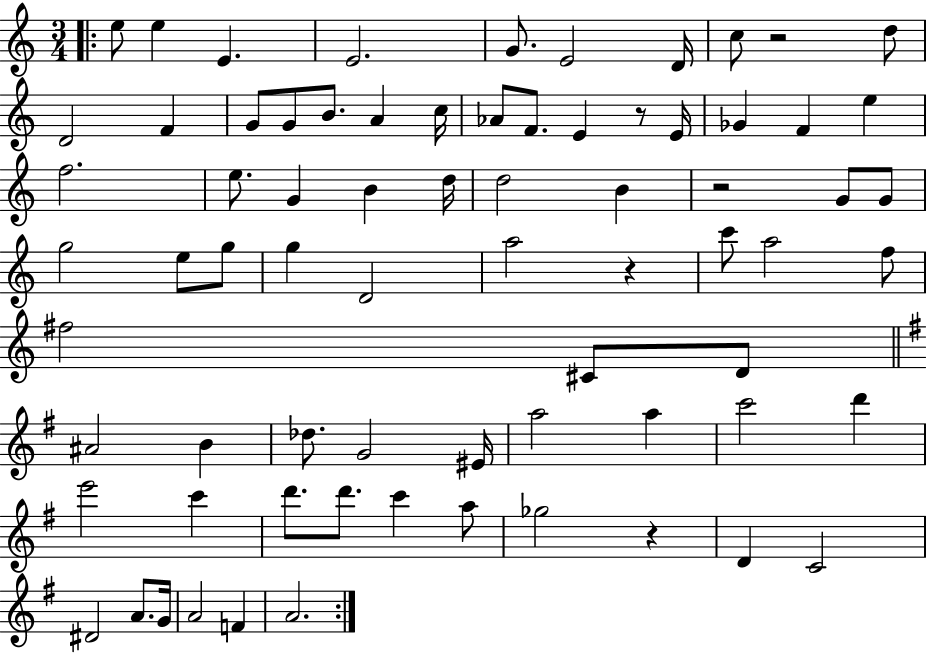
E5/e E5/q E4/q. E4/h. G4/e. E4/h D4/s C5/e R/h D5/e D4/h F4/q G4/e G4/e B4/e. A4/q C5/s Ab4/e F4/e. E4/q R/e E4/s Gb4/q F4/q E5/q F5/h. E5/e. G4/q B4/q D5/s D5/h B4/q R/h G4/e G4/e G5/h E5/e G5/e G5/q D4/h A5/h R/q C6/e A5/h F5/e F#5/h C#4/e D4/e A#4/h B4/q Db5/e. G4/h E#4/s A5/h A5/q C6/h D6/q E6/h C6/q D6/e. D6/e. C6/q A5/e Gb5/h R/q D4/q C4/h D#4/h A4/e. G4/s A4/h F4/q A4/h.